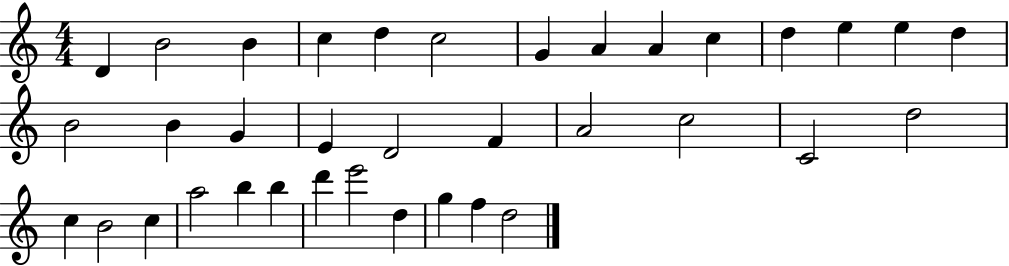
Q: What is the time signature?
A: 4/4